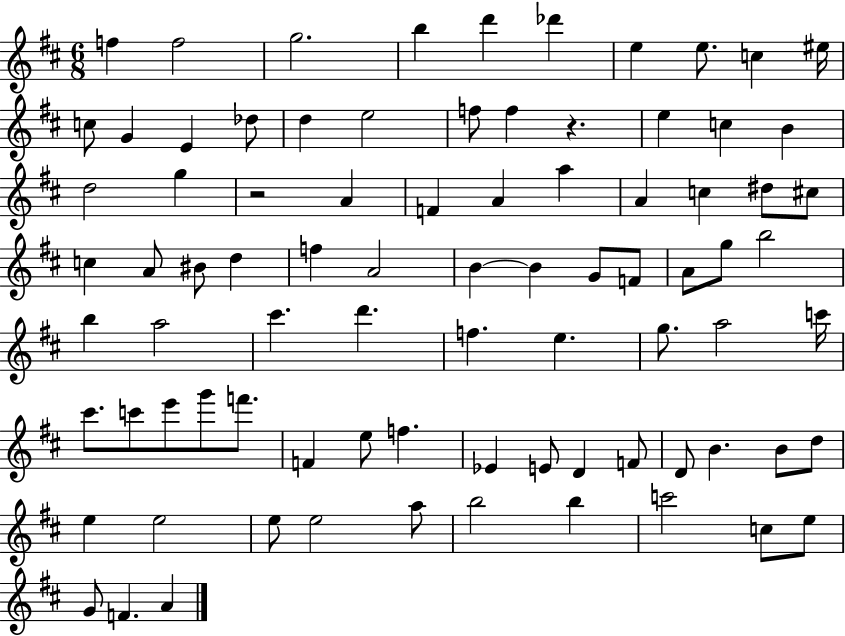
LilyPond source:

{
  \clef treble
  \numericTimeSignature
  \time 6/8
  \key d \major
  f''4 f''2 | g''2. | b''4 d'''4 des'''4 | e''4 e''8. c''4 eis''16 | \break c''8 g'4 e'4 des''8 | d''4 e''2 | f''8 f''4 r4. | e''4 c''4 b'4 | \break d''2 g''4 | r2 a'4 | f'4 a'4 a''4 | a'4 c''4 dis''8 cis''8 | \break c''4 a'8 bis'8 d''4 | f''4 a'2 | b'4~ b'4 g'8 f'8 | a'8 g''8 b''2 | \break b''4 a''2 | cis'''4. d'''4. | f''4. e''4. | g''8. a''2 c'''16 | \break cis'''8. c'''8 e'''8 g'''8 f'''8. | f'4 e''8 f''4. | ees'4 e'8 d'4 f'8 | d'8 b'4. b'8 d''8 | \break e''4 e''2 | e''8 e''2 a''8 | b''2 b''4 | c'''2 c''8 e''8 | \break g'8 f'4. a'4 | \bar "|."
}